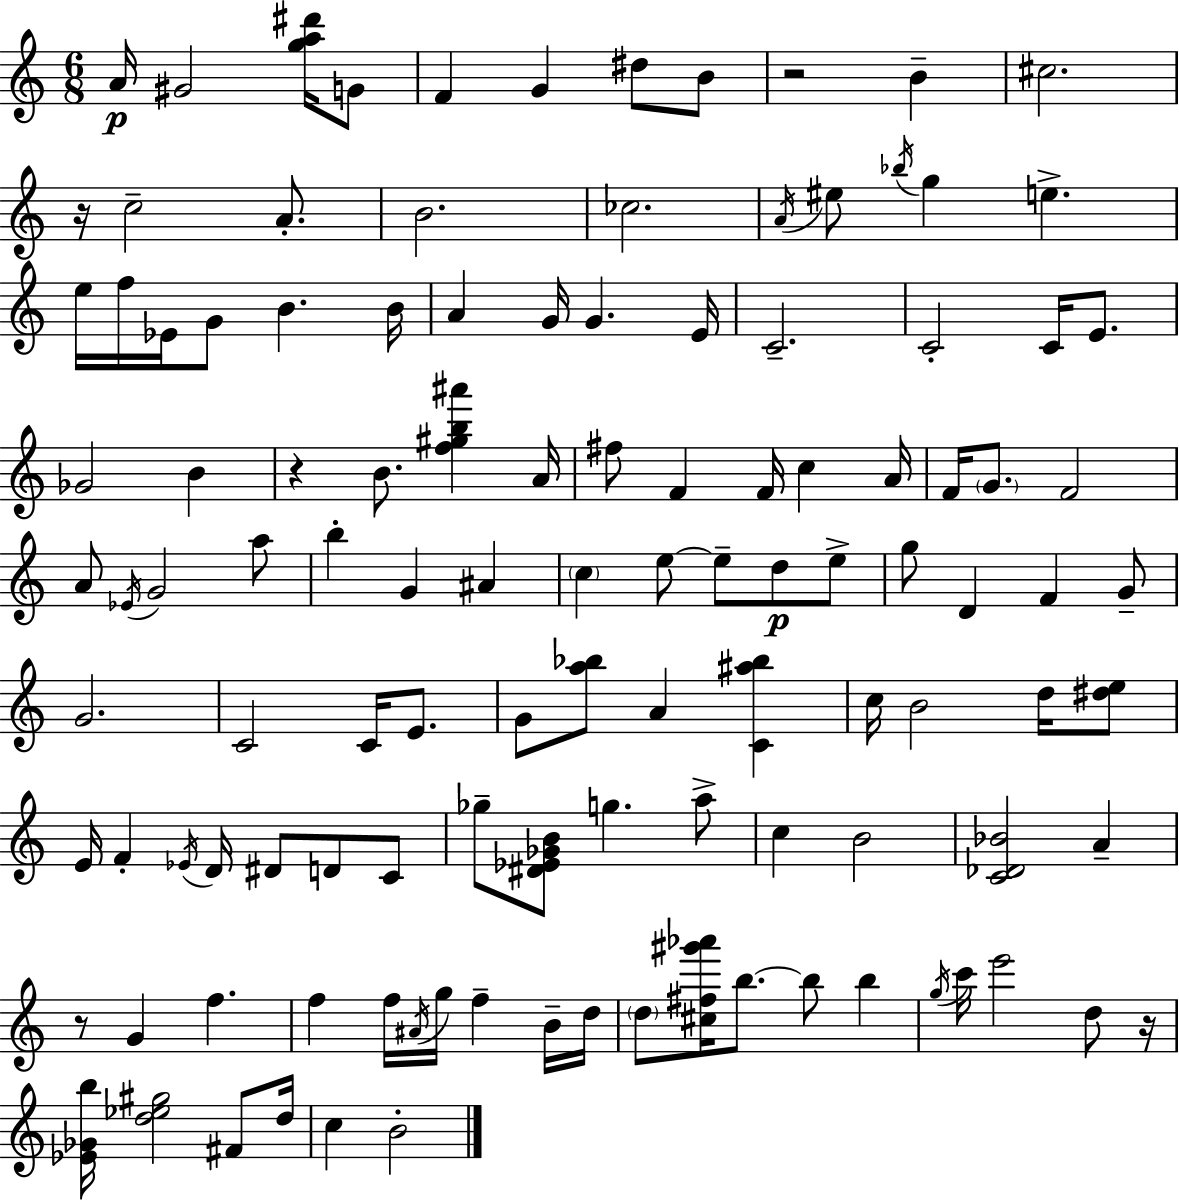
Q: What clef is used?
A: treble